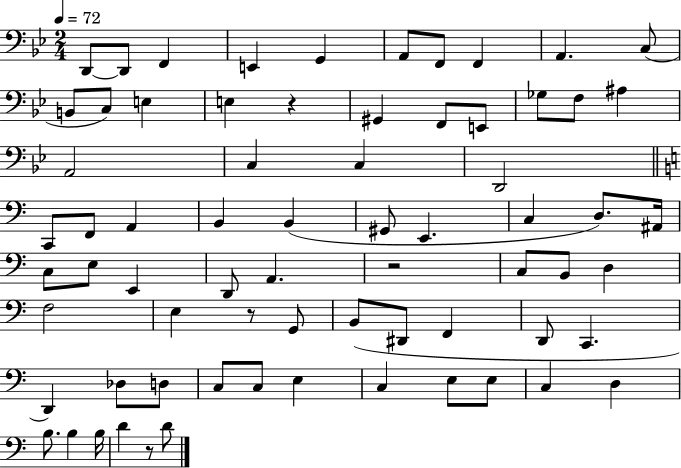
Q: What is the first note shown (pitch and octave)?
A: D2